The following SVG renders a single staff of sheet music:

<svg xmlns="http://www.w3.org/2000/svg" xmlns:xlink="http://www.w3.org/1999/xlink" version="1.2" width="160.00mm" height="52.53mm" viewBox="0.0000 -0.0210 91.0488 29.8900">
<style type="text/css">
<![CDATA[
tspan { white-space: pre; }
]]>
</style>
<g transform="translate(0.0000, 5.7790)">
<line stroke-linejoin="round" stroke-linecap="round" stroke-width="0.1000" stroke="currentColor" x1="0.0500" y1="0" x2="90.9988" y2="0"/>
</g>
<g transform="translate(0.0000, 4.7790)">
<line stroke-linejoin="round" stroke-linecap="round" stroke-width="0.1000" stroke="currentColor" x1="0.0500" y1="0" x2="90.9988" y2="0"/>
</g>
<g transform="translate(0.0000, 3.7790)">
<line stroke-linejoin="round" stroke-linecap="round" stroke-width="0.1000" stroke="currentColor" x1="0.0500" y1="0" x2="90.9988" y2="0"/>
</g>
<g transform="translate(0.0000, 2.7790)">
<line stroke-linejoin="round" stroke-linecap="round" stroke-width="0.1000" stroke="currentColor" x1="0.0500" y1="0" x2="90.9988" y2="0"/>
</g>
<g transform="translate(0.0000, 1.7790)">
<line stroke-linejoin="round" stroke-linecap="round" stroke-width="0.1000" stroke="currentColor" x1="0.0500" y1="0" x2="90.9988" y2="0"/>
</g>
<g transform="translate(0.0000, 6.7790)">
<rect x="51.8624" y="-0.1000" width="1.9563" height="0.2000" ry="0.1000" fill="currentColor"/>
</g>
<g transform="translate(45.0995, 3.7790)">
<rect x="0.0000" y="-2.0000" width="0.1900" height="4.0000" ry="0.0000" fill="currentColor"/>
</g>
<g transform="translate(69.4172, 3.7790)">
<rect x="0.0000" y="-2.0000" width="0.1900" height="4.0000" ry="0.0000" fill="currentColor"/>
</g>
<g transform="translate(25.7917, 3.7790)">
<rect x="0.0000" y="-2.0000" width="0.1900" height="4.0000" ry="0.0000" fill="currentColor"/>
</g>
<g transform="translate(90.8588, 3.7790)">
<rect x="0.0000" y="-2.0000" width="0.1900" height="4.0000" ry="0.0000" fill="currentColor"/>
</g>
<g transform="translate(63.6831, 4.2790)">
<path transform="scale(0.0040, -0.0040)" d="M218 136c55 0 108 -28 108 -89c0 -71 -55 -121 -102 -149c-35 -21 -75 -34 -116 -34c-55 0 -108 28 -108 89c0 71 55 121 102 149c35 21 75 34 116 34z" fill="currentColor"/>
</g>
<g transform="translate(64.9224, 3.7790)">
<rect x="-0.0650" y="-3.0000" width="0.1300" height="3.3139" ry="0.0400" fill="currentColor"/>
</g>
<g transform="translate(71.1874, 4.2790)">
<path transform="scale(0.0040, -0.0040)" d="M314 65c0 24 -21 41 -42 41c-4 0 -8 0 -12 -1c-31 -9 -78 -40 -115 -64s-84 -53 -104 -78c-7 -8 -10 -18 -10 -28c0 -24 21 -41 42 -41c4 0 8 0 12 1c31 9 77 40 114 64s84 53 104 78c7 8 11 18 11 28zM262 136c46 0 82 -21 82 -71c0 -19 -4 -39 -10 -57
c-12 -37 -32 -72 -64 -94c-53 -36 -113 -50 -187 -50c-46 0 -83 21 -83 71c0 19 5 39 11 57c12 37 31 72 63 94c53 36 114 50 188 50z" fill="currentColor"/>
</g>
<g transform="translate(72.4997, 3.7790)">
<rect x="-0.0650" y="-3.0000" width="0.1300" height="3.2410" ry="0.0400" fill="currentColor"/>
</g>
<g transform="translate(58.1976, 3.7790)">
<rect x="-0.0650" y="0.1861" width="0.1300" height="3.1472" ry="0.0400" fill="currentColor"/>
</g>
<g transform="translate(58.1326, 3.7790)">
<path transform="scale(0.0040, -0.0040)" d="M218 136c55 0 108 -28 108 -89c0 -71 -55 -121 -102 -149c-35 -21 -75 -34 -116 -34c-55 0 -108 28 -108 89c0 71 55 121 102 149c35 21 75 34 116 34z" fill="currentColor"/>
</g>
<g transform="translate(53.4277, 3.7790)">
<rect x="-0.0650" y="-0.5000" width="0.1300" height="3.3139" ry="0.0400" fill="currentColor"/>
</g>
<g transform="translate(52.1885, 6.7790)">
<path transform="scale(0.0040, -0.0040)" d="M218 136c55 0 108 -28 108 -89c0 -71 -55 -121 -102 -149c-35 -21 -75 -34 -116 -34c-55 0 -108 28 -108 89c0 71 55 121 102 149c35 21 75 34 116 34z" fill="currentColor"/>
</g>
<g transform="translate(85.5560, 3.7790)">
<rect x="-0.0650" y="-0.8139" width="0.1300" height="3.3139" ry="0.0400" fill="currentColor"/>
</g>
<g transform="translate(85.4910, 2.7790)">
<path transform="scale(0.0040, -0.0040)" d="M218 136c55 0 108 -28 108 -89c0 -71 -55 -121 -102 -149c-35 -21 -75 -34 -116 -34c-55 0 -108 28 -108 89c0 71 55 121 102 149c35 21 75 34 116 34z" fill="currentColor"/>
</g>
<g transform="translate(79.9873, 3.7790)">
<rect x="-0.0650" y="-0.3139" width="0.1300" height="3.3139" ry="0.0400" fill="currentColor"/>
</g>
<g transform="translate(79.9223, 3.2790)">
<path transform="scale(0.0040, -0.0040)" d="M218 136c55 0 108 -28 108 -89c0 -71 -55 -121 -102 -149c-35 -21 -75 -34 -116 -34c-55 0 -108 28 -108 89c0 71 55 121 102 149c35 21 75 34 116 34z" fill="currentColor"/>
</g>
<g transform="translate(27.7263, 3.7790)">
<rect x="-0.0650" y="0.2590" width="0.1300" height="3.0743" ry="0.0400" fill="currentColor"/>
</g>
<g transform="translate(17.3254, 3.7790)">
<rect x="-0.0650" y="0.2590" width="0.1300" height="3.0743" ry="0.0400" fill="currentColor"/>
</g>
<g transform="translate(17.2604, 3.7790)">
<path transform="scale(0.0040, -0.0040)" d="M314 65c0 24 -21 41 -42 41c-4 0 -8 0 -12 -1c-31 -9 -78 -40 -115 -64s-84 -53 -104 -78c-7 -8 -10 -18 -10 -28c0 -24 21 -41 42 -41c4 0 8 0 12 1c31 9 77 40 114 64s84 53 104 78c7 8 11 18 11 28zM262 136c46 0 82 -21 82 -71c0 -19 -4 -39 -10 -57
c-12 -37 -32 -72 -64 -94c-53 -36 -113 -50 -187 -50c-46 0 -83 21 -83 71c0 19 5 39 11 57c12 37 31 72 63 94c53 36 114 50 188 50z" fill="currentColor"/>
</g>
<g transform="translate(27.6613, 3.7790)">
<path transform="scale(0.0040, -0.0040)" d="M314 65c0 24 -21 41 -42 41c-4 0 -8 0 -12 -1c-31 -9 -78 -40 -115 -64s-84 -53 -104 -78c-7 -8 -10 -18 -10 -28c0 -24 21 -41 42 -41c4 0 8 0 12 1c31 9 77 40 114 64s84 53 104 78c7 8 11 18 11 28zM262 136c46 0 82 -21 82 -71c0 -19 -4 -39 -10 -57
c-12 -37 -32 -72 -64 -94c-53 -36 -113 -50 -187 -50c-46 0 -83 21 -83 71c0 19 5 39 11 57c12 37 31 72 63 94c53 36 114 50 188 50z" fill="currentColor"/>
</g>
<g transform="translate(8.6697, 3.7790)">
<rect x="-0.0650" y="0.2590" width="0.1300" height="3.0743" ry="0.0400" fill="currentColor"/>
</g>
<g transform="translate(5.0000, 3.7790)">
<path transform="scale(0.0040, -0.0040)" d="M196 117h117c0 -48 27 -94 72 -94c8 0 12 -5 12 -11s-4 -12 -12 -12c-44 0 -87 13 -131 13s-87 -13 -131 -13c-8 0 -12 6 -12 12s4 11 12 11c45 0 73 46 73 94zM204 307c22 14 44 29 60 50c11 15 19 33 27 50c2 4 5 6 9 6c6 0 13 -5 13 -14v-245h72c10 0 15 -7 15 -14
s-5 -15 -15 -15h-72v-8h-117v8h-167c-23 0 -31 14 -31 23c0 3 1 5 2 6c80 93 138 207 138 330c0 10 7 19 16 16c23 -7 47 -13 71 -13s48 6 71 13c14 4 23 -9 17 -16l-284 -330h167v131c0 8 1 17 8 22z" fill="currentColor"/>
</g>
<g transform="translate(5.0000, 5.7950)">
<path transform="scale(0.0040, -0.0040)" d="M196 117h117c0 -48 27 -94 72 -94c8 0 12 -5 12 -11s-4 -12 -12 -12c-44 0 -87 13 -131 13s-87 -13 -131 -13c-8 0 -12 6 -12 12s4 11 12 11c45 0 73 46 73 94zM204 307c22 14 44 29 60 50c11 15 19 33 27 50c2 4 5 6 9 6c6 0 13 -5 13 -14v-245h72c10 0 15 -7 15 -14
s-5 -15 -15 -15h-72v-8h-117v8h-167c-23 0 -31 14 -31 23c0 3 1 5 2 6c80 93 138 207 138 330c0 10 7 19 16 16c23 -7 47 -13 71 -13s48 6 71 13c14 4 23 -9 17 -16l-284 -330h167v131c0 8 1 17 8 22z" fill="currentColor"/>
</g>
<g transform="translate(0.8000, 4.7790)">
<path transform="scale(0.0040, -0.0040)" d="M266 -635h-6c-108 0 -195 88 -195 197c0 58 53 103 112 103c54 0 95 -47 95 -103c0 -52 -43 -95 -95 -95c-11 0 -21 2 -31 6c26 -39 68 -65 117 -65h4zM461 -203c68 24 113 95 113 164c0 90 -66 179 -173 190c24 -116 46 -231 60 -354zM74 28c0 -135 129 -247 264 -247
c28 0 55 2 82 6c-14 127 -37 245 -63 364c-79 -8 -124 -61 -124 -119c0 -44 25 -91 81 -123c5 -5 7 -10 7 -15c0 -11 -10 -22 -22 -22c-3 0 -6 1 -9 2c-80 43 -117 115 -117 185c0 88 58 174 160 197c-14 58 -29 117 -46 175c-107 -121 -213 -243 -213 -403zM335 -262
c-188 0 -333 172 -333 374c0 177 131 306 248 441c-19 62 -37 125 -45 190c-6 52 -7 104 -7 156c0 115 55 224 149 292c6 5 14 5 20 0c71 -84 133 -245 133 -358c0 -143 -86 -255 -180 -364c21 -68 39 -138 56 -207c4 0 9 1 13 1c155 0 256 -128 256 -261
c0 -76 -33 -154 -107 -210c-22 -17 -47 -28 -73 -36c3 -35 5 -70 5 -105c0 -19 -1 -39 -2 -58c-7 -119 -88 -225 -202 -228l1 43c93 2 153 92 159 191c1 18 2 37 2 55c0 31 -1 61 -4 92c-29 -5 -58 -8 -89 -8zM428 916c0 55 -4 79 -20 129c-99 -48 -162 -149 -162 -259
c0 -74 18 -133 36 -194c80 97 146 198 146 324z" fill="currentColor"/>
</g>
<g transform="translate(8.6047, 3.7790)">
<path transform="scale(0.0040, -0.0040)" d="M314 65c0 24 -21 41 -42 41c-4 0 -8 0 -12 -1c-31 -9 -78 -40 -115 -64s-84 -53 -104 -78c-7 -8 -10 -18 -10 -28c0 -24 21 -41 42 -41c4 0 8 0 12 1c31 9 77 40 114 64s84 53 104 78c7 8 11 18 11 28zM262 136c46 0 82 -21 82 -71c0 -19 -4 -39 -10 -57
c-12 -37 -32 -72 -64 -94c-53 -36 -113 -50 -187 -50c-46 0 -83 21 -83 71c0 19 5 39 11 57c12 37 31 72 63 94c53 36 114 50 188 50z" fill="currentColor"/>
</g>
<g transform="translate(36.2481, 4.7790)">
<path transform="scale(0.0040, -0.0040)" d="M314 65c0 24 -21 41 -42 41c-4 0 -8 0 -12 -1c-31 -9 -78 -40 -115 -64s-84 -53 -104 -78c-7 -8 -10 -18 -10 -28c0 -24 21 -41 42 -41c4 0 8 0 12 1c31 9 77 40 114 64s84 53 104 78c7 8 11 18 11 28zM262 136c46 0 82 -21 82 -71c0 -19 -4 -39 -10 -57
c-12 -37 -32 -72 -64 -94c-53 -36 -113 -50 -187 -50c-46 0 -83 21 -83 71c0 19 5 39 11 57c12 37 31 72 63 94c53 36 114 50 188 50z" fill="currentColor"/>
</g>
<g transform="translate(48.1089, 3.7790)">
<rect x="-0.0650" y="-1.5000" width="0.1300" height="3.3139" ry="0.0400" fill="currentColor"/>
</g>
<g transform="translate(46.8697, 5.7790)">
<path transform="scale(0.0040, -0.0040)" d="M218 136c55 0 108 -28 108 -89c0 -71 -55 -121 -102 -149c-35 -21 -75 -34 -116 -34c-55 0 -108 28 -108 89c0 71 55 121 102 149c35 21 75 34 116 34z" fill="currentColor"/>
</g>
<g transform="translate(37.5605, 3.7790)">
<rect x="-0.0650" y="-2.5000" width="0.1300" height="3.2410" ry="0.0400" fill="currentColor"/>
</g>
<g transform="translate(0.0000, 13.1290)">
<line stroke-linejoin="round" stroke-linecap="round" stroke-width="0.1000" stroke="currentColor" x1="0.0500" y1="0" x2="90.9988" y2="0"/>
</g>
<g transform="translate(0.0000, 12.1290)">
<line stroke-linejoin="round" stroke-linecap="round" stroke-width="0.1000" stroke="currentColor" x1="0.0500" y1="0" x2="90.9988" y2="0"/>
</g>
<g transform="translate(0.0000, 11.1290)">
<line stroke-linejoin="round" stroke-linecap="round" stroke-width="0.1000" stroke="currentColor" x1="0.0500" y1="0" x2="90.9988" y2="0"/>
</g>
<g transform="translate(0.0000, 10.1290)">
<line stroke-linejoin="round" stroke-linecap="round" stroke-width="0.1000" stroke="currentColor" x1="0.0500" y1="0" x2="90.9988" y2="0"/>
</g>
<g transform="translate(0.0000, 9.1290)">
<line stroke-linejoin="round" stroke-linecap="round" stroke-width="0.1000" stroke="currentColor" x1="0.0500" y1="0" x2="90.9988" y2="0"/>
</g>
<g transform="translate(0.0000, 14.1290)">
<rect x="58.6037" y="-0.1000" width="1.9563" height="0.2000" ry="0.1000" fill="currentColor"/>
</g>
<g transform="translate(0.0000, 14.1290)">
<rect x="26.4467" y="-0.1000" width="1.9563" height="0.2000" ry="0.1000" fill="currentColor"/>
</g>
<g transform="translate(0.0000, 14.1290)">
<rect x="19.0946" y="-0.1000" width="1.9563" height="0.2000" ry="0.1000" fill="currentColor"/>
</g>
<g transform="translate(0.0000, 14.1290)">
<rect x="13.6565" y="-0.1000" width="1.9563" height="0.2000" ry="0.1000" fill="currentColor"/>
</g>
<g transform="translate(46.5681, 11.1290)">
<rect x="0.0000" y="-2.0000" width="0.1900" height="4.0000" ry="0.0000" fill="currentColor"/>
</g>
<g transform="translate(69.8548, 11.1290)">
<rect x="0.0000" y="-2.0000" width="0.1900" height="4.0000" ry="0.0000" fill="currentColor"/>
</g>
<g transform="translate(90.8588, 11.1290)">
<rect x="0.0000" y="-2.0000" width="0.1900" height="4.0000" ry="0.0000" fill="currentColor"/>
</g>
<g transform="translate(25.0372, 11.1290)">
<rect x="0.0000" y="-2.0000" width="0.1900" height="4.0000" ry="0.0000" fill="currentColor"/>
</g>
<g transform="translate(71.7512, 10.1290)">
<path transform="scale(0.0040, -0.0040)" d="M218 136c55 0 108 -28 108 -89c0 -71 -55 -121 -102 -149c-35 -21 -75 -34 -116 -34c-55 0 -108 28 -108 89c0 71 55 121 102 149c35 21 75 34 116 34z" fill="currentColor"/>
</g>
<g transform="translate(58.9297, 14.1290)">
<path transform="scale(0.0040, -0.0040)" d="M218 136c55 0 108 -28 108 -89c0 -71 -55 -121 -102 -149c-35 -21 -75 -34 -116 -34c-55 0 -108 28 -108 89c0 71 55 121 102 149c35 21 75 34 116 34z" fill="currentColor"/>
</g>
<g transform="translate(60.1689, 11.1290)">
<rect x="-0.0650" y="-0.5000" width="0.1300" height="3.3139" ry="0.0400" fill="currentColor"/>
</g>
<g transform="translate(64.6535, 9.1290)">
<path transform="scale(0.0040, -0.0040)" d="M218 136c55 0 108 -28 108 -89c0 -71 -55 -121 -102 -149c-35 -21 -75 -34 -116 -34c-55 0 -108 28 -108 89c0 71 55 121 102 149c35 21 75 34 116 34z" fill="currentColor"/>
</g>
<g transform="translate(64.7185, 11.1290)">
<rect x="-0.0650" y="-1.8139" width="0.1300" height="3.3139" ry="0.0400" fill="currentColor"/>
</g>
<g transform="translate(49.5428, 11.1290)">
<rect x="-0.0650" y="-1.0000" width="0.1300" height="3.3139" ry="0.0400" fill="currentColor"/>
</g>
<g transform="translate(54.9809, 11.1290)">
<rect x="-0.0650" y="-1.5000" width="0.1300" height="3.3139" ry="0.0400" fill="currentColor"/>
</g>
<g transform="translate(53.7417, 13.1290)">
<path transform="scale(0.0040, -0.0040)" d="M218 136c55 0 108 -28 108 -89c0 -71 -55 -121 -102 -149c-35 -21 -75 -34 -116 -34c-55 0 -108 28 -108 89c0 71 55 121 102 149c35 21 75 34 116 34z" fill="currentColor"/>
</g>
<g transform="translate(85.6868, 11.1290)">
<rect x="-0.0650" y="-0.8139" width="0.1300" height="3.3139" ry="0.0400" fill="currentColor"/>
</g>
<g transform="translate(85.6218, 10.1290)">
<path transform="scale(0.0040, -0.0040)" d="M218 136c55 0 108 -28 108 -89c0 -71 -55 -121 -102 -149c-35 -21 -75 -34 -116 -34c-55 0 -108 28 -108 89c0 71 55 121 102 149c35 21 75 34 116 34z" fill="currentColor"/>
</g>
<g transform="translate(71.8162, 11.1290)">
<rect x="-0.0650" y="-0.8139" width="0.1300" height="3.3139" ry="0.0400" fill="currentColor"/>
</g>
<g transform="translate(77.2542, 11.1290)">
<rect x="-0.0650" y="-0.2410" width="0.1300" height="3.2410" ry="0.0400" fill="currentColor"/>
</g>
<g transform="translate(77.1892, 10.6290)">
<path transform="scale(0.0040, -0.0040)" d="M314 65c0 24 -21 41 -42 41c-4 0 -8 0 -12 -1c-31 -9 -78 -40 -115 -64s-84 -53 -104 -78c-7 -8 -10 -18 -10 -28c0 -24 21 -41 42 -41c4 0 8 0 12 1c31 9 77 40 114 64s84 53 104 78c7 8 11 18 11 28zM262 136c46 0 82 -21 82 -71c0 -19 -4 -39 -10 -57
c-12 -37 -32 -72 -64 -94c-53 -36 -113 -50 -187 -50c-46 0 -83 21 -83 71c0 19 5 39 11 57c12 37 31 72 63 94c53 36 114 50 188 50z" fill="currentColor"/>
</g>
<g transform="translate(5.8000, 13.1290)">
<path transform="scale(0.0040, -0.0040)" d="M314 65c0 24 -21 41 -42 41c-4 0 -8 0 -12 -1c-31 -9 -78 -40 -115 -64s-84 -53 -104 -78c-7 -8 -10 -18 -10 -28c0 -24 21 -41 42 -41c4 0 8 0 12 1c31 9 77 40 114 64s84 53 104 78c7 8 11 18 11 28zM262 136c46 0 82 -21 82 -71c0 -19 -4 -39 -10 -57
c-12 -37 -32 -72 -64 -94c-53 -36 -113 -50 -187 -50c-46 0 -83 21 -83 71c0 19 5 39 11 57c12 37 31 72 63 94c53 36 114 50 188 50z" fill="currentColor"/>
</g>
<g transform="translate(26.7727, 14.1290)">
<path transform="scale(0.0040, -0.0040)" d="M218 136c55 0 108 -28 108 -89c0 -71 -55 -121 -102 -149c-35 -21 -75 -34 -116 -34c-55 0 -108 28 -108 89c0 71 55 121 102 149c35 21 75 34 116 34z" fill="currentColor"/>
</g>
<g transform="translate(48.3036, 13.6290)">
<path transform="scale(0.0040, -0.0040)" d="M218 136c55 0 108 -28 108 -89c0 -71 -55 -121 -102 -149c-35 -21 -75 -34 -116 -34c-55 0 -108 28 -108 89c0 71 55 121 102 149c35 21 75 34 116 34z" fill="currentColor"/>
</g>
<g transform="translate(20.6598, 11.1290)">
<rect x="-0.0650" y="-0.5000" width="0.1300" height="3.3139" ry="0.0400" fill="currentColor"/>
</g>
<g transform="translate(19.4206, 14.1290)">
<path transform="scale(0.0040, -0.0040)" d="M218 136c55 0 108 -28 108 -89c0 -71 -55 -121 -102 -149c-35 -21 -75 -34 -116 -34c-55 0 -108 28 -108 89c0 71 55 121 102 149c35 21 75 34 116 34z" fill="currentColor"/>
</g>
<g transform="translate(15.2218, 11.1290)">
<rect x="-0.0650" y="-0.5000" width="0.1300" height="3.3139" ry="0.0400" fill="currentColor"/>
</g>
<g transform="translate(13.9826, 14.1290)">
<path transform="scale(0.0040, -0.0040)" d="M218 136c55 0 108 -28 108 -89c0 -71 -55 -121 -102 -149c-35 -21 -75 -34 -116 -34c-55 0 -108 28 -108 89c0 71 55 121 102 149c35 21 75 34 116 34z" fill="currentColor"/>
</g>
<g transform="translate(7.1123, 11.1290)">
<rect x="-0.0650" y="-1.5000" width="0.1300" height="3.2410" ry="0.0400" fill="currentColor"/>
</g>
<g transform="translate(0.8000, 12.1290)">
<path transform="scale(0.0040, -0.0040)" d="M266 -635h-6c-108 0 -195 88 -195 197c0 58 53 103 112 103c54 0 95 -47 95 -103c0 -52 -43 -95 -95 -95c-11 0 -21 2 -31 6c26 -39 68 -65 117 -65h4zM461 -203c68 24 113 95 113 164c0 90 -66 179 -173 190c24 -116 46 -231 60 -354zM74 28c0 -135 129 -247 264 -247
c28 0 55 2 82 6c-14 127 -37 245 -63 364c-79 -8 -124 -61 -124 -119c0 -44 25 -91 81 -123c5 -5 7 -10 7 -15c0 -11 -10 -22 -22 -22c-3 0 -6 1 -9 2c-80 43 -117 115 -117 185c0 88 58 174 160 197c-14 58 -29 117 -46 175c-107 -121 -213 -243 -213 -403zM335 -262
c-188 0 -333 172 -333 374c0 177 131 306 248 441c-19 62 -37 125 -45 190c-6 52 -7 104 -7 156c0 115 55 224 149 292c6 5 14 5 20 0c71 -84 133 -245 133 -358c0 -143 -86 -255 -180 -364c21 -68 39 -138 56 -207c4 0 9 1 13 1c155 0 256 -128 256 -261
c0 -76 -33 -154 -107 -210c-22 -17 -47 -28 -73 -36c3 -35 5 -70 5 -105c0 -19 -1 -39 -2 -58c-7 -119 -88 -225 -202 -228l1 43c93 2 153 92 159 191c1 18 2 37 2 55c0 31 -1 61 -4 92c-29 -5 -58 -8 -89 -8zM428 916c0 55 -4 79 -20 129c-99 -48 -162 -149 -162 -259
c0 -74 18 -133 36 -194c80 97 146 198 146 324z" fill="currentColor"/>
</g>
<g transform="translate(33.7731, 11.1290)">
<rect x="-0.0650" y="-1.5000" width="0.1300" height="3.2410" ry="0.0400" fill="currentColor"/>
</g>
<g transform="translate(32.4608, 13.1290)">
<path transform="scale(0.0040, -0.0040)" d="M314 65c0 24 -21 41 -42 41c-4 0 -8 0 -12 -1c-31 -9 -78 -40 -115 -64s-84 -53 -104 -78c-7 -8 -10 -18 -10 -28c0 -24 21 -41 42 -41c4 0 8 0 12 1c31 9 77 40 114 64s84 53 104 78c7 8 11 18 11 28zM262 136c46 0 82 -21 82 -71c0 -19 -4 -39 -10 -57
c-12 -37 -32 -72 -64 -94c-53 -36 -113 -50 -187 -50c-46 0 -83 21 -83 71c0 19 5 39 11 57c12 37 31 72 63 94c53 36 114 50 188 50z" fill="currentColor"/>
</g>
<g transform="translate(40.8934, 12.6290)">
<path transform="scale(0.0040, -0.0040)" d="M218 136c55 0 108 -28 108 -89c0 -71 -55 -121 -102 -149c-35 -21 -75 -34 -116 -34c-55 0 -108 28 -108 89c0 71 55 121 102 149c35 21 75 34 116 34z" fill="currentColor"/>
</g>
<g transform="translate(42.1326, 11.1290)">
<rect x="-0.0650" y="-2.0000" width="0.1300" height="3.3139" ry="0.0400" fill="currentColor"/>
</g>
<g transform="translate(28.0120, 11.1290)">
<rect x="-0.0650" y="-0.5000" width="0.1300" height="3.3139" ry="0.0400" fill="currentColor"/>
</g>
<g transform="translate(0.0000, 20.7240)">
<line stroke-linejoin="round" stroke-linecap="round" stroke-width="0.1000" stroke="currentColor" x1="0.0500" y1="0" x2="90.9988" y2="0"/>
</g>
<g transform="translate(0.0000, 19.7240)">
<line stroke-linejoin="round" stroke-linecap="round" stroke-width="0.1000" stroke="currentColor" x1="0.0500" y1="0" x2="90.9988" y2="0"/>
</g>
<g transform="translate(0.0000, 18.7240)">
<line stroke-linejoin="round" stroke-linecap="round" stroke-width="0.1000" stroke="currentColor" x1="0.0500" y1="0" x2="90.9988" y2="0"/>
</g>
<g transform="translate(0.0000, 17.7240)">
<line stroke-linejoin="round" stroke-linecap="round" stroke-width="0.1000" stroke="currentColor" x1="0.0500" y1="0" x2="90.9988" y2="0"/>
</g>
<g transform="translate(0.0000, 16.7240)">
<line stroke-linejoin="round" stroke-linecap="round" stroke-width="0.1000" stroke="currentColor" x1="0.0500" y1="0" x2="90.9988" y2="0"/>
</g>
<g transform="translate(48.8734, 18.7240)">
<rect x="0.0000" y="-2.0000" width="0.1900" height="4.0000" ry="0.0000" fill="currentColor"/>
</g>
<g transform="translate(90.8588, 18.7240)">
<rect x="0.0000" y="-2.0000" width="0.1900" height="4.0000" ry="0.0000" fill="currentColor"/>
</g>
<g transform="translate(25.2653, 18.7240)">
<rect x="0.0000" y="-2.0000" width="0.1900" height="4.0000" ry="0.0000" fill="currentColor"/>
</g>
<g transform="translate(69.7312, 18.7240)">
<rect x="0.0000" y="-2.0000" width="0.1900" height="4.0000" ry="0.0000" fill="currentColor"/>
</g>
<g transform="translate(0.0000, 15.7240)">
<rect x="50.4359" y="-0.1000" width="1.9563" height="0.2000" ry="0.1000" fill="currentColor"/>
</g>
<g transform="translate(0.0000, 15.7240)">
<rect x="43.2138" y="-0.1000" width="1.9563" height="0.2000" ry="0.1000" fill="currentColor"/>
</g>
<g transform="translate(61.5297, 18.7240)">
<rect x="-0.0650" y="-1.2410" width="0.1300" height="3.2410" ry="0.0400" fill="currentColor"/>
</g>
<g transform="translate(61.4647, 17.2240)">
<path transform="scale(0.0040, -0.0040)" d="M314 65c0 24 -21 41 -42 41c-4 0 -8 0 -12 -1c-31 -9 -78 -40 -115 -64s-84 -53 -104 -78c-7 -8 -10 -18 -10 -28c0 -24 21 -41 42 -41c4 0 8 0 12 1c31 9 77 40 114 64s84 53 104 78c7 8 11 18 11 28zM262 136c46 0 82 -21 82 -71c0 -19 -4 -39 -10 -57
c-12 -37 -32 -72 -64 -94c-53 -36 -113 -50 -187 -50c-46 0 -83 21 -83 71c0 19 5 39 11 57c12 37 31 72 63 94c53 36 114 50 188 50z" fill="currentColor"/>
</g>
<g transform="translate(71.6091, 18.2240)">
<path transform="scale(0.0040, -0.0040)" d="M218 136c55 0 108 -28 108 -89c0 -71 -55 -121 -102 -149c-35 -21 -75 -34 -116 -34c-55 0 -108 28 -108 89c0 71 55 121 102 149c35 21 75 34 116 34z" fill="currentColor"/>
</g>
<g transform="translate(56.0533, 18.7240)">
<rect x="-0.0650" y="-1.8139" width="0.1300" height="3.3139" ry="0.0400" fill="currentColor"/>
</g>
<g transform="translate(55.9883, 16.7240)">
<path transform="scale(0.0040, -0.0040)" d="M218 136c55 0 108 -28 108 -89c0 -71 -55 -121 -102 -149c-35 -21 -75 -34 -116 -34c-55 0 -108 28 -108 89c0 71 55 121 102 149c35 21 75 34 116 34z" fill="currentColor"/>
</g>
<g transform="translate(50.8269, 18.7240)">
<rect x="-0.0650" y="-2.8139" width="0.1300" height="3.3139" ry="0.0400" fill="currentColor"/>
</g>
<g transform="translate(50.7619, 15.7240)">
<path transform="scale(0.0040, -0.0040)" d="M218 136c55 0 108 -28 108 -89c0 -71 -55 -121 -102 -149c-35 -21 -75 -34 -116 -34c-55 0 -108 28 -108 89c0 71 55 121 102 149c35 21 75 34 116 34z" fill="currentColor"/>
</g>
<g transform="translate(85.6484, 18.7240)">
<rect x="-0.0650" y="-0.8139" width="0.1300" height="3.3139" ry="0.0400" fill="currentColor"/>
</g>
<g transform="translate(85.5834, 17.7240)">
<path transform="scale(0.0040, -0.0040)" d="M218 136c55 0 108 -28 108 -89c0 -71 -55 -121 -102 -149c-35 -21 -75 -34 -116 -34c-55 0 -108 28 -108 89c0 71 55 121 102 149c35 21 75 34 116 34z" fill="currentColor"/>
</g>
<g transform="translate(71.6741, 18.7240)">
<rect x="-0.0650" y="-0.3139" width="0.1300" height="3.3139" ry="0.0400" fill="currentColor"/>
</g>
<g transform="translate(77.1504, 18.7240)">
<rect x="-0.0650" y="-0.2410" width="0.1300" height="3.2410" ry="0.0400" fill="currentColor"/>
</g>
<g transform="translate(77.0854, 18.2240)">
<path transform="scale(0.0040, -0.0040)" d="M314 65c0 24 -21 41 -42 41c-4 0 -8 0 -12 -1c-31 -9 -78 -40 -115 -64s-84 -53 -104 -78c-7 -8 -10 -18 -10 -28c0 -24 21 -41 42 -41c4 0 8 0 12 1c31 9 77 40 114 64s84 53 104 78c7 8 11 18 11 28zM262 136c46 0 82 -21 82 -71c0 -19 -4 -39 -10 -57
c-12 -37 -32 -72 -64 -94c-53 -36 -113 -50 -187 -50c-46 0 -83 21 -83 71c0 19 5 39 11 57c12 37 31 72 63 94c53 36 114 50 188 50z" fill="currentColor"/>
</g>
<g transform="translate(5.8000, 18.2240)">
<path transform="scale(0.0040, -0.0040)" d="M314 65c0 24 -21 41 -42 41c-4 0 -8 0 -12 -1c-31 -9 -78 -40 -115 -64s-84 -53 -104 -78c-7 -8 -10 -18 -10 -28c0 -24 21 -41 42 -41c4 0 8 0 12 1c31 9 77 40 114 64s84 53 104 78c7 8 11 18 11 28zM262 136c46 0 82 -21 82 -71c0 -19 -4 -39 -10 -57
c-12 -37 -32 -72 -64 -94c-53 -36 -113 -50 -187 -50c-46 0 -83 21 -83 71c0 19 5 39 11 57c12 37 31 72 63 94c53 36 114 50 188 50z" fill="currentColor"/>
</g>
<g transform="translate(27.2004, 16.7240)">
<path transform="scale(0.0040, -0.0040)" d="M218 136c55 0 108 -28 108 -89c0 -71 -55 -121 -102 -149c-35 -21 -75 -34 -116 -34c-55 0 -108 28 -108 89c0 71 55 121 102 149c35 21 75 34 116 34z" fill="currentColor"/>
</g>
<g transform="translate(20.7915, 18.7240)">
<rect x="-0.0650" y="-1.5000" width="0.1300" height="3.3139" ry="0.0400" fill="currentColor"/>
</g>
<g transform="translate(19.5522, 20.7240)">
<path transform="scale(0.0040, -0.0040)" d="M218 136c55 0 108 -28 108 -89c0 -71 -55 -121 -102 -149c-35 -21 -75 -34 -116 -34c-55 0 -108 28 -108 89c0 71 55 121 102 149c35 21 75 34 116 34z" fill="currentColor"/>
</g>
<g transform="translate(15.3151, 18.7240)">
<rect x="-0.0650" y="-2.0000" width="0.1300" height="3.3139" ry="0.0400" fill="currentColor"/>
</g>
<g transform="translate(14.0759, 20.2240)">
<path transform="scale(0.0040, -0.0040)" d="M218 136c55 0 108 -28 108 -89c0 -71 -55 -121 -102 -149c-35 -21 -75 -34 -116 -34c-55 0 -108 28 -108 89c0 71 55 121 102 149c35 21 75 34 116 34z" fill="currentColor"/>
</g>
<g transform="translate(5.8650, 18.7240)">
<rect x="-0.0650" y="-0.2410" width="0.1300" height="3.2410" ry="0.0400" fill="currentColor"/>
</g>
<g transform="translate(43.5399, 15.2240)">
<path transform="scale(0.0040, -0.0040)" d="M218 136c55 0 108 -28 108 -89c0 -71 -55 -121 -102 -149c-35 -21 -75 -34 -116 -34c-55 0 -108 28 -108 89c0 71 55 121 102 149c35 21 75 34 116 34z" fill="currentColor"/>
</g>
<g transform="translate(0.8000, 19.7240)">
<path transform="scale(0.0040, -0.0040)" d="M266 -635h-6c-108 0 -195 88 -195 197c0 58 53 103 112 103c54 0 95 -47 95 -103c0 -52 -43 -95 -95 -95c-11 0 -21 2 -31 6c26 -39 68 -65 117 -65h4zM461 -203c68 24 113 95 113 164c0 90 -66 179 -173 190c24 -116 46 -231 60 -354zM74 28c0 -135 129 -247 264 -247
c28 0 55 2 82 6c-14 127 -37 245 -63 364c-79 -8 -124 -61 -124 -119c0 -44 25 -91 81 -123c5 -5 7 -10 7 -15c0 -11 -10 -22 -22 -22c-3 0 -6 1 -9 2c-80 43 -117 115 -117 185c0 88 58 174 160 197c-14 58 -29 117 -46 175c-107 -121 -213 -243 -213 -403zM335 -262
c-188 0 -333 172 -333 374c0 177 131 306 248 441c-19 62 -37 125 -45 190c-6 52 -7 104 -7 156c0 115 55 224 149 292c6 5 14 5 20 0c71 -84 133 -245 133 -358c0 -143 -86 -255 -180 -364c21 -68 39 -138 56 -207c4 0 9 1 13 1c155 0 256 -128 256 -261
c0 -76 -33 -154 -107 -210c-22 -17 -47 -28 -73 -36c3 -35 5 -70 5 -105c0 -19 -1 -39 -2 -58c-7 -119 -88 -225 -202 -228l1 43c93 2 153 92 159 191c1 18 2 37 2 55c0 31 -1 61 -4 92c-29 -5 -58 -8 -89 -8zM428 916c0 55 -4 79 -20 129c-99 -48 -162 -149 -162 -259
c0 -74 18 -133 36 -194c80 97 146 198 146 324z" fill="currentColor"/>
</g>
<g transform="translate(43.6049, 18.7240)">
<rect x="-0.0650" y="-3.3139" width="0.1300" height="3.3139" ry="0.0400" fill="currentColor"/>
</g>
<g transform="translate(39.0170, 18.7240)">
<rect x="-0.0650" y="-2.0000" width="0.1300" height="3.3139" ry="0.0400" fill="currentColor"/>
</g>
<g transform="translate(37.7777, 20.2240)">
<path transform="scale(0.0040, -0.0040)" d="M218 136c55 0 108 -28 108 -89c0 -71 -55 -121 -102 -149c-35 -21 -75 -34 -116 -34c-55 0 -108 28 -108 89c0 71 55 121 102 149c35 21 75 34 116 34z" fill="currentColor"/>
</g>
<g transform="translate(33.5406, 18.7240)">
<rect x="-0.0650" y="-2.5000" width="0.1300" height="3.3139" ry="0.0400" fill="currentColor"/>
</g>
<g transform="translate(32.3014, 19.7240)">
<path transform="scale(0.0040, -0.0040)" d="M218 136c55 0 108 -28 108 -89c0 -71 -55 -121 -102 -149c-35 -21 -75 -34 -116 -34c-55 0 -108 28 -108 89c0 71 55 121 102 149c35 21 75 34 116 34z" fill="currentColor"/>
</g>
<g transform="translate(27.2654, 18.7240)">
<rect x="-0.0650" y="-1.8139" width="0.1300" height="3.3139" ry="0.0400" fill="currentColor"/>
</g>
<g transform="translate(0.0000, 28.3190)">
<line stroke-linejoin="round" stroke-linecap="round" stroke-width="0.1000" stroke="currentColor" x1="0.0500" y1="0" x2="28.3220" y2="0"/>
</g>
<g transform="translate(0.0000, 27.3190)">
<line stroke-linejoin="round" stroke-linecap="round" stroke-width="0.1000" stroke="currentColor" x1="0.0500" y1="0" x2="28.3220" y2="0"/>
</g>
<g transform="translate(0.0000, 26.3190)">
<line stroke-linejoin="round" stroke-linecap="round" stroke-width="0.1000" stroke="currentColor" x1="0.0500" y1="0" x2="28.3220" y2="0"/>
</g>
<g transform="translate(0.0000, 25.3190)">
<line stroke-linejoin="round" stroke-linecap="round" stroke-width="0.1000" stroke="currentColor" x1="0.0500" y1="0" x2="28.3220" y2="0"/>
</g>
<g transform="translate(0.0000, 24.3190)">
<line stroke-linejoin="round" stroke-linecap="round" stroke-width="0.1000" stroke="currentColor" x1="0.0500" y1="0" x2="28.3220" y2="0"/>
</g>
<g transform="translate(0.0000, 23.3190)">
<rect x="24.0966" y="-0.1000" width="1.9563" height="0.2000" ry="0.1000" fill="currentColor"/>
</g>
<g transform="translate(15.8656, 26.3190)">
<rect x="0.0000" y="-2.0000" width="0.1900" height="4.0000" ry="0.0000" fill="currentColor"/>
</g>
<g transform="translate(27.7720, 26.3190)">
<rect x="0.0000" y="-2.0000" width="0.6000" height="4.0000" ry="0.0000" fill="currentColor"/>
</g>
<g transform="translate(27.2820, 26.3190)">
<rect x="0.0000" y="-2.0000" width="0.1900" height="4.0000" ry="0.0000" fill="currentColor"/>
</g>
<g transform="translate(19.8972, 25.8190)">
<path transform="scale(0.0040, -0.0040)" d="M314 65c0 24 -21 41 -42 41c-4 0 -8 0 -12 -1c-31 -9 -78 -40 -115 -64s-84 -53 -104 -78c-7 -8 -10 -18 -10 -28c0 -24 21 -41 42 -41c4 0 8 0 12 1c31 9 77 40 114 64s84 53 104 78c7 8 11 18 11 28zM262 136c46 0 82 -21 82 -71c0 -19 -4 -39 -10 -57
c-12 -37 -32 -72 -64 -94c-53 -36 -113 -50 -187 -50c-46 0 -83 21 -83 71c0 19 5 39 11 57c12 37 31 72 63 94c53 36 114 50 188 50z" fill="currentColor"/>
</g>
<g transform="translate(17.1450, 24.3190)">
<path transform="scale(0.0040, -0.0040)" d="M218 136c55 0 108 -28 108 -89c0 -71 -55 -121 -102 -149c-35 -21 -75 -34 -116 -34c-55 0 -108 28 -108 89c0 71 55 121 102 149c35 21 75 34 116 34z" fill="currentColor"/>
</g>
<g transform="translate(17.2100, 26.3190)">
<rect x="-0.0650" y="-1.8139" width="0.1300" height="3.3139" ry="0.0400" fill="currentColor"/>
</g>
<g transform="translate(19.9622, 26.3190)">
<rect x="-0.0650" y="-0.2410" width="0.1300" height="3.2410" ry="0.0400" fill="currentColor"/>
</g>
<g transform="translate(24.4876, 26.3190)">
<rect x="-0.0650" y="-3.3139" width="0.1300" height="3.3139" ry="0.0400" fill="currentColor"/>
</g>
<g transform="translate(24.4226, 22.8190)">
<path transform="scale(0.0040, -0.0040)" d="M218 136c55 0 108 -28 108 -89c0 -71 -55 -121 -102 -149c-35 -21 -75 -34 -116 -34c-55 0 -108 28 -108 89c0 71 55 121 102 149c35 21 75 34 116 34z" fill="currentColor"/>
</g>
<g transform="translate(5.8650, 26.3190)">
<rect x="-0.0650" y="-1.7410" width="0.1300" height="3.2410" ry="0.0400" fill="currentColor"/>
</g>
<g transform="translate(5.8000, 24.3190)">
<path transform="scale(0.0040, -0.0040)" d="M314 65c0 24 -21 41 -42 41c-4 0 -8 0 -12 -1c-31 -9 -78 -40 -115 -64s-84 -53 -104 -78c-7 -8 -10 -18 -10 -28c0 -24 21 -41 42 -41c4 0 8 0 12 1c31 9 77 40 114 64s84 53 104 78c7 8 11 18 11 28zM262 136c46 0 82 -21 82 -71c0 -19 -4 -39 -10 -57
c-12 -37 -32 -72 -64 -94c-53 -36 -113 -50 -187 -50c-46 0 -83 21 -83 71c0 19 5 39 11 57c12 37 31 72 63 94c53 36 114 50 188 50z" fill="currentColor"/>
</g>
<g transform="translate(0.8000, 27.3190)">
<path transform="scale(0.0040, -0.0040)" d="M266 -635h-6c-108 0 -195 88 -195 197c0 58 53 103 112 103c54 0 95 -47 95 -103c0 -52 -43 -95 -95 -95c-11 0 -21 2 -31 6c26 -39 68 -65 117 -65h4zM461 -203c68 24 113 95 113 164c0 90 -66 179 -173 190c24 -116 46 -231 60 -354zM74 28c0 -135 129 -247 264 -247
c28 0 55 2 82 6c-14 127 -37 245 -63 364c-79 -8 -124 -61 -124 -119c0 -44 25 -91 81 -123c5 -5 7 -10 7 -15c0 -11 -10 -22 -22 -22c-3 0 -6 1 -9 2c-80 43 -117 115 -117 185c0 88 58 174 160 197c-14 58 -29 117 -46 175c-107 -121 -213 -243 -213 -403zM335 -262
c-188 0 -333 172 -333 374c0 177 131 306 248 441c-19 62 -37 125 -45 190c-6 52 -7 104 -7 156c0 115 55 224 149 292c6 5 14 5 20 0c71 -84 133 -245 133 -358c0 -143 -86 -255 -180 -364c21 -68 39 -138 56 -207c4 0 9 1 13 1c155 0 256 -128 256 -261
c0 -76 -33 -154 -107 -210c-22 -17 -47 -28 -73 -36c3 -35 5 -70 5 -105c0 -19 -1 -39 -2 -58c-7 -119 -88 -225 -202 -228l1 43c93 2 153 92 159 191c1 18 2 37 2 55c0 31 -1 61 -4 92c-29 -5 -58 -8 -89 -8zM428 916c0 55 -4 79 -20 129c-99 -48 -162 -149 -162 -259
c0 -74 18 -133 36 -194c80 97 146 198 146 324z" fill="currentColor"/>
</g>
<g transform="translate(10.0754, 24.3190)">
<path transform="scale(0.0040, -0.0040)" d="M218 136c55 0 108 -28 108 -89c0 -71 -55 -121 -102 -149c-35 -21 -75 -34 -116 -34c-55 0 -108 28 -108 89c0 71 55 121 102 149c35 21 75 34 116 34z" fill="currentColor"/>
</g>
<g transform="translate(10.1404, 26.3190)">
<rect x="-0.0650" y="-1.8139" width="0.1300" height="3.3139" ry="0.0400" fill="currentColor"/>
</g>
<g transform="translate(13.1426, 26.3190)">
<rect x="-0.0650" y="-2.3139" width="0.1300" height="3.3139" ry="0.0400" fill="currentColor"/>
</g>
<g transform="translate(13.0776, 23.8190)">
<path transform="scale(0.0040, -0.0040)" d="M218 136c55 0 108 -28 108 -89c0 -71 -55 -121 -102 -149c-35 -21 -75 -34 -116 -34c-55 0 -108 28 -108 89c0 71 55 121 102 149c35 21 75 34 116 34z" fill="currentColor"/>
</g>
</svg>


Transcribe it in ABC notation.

X:1
T:
M:4/4
L:1/8
K:C
B4 B4 | B4 G4 | E2 C2 B2 A2 | A4 c2 d2 |
E4 C2 C2 | C2 E4 F2 | D2 E2 C2 f2 | d2 c4 d2 |
c4 F2 E2 | f2 G2 F2 b2 | a2 f2 e4 | c2 c4 d2 |
f4 f2 g2 | f2 c4 b2 |]